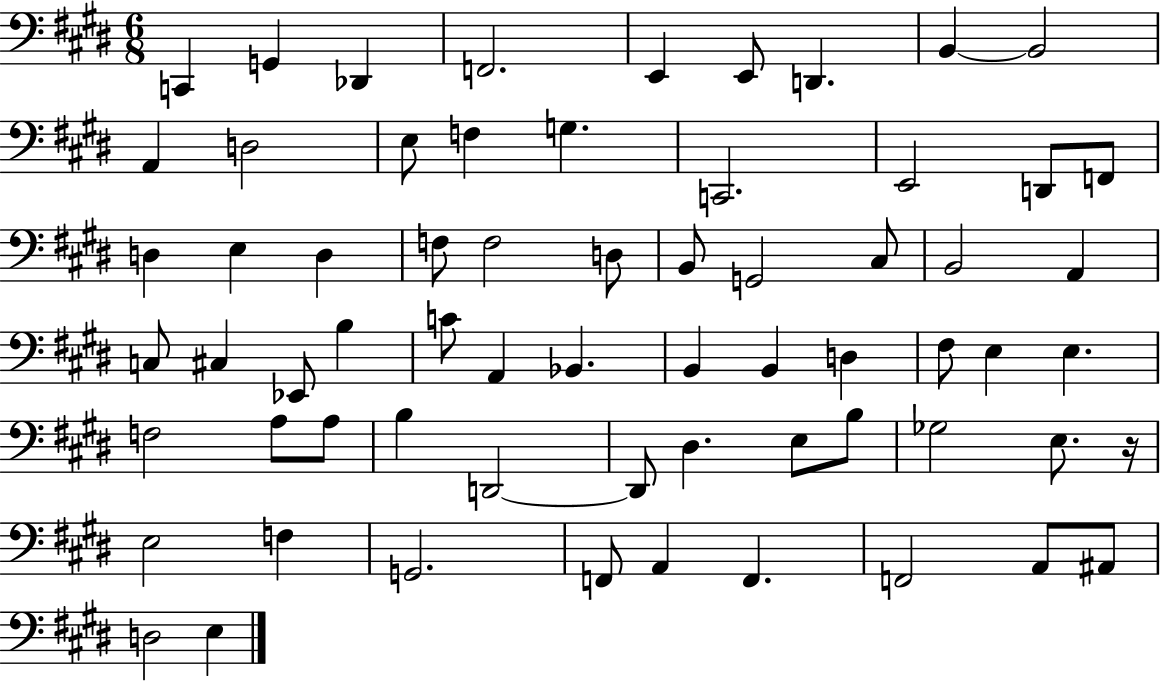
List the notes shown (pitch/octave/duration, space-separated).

C2/q G2/q Db2/q F2/h. E2/q E2/e D2/q. B2/q B2/h A2/q D3/h E3/e F3/q G3/q. C2/h. E2/h D2/e F2/e D3/q E3/q D3/q F3/e F3/h D3/e B2/e G2/h C#3/e B2/h A2/q C3/e C#3/q Eb2/e B3/q C4/e A2/q Bb2/q. B2/q B2/q D3/q F#3/e E3/q E3/q. F3/h A3/e A3/e B3/q D2/h D2/e D#3/q. E3/e B3/e Gb3/h E3/e. R/s E3/h F3/q G2/h. F2/e A2/q F2/q. F2/h A2/e A#2/e D3/h E3/q